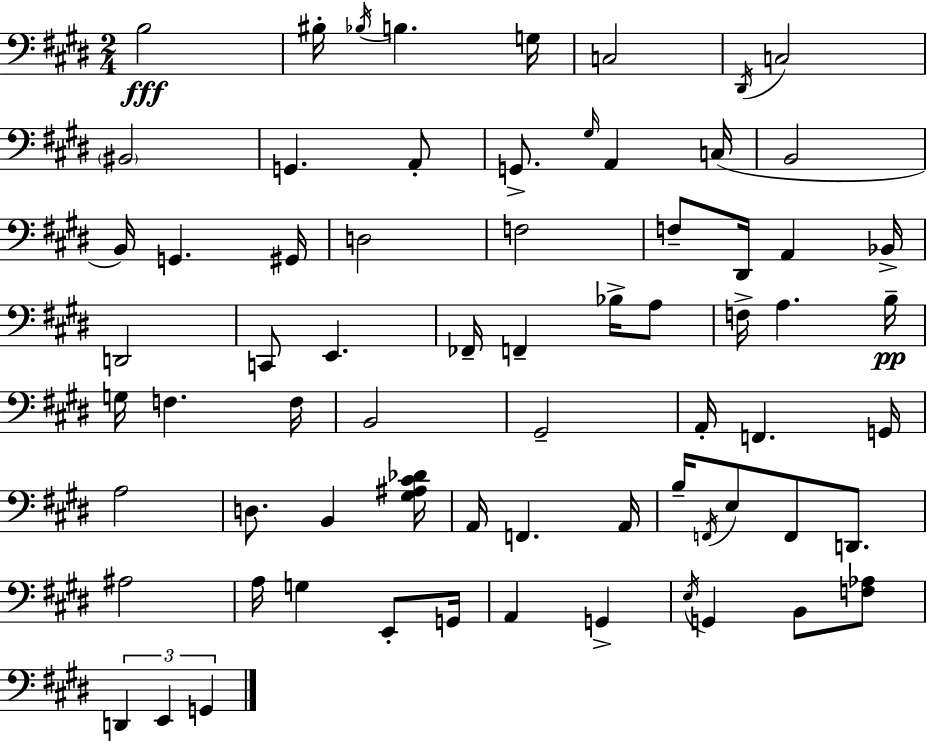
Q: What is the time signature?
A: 2/4